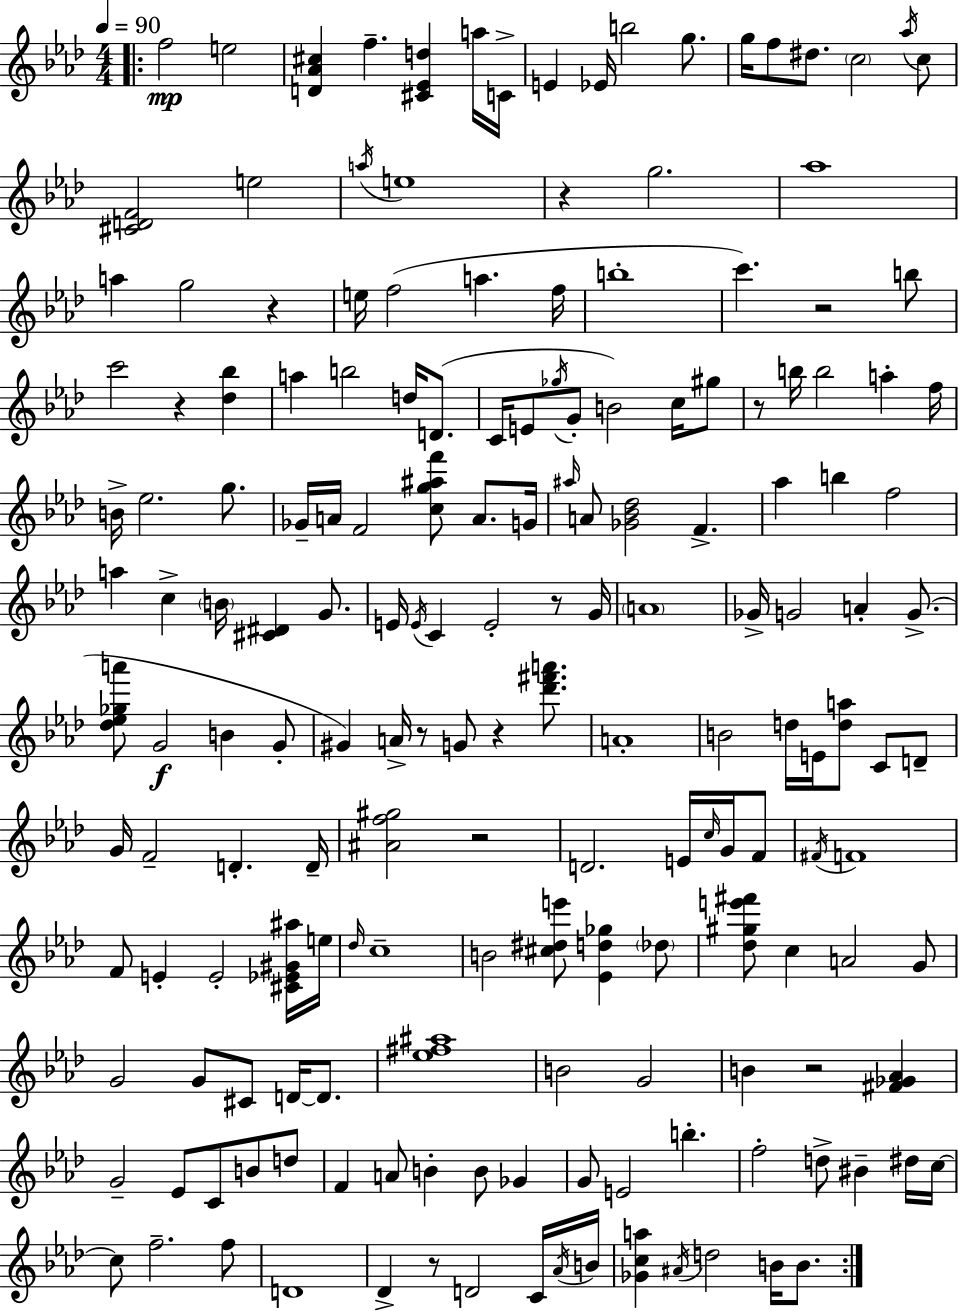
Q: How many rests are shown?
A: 11